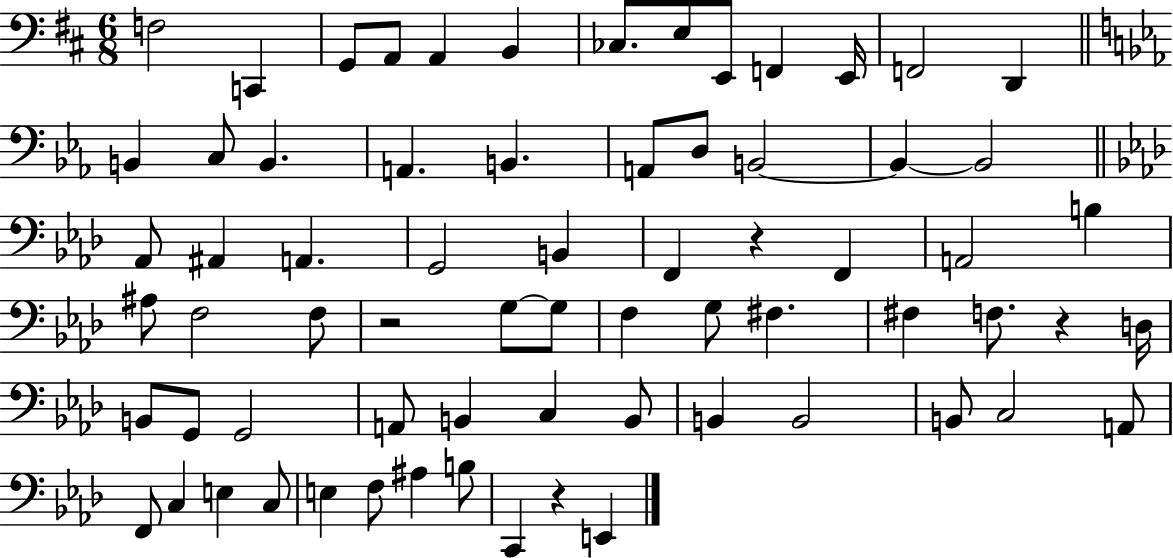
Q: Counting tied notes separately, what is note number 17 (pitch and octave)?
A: A2